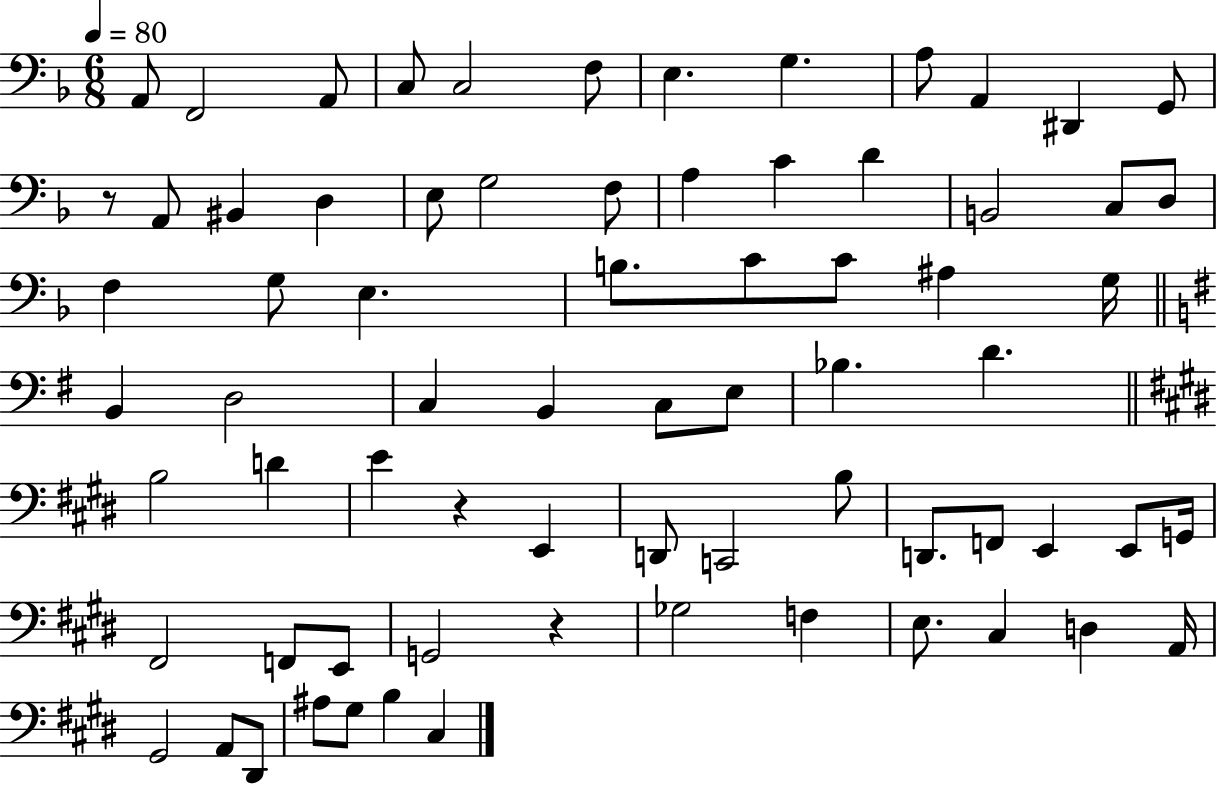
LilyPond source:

{
  \clef bass
  \numericTimeSignature
  \time 6/8
  \key f \major
  \tempo 4 = 80
  a,8 f,2 a,8 | c8 c2 f8 | e4. g4. | a8 a,4 dis,4 g,8 | \break r8 a,8 bis,4 d4 | e8 g2 f8 | a4 c'4 d'4 | b,2 c8 d8 | \break f4 g8 e4. | b8. c'8 c'8 ais4 g16 | \bar "||" \break \key g \major b,4 d2 | c4 b,4 c8 e8 | bes4. d'4. | \bar "||" \break \key e \major b2 d'4 | e'4 r4 e,4 | d,8 c,2 b8 | d,8. f,8 e,4 e,8 g,16 | \break fis,2 f,8 e,8 | g,2 r4 | ges2 f4 | e8. cis4 d4 a,16 | \break gis,2 a,8 dis,8 | ais8 gis8 b4 cis4 | \bar "|."
}